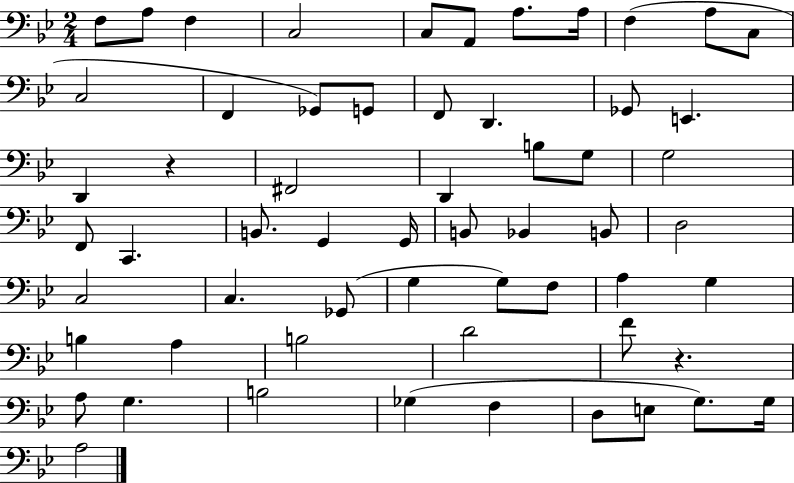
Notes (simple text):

F3/e A3/e F3/q C3/h C3/e A2/e A3/e. A3/s F3/q A3/e C3/e C3/h F2/q Gb2/e G2/e F2/e D2/q. Gb2/e E2/q. D2/q R/q F#2/h D2/q B3/e G3/e G3/h F2/e C2/q. B2/e. G2/q G2/s B2/e Bb2/q B2/e D3/h C3/h C3/q. Gb2/e G3/q G3/e F3/e A3/q G3/q B3/q A3/q B3/h D4/h F4/e R/q. A3/e G3/q. B3/h Gb3/q F3/q D3/e E3/e G3/e. G3/s A3/h